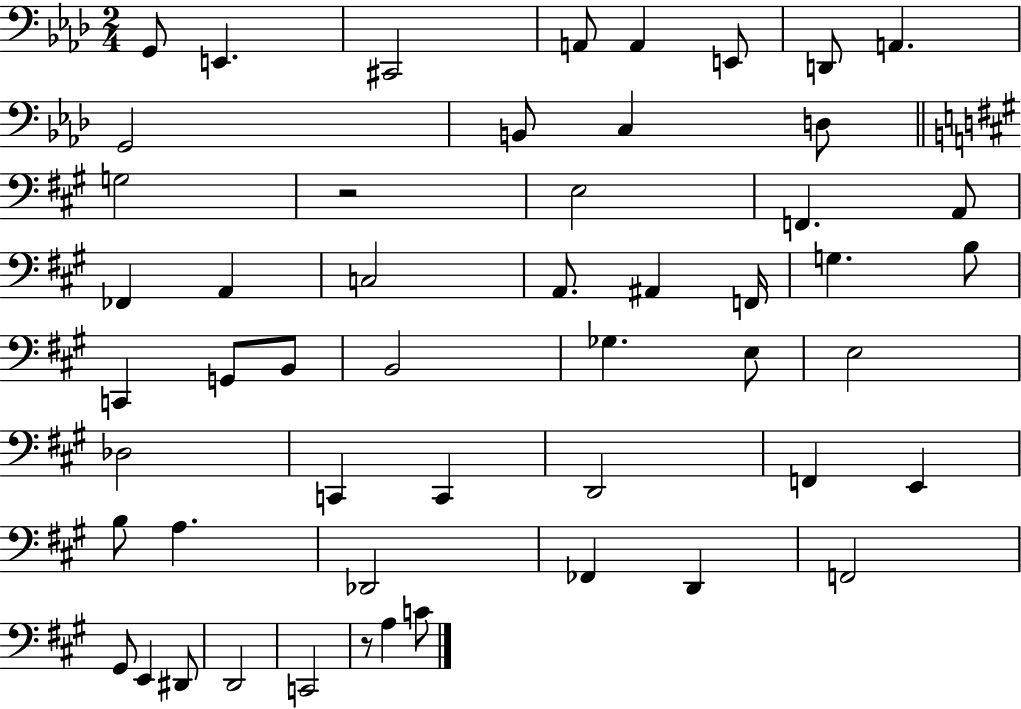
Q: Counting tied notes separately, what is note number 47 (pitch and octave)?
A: D2